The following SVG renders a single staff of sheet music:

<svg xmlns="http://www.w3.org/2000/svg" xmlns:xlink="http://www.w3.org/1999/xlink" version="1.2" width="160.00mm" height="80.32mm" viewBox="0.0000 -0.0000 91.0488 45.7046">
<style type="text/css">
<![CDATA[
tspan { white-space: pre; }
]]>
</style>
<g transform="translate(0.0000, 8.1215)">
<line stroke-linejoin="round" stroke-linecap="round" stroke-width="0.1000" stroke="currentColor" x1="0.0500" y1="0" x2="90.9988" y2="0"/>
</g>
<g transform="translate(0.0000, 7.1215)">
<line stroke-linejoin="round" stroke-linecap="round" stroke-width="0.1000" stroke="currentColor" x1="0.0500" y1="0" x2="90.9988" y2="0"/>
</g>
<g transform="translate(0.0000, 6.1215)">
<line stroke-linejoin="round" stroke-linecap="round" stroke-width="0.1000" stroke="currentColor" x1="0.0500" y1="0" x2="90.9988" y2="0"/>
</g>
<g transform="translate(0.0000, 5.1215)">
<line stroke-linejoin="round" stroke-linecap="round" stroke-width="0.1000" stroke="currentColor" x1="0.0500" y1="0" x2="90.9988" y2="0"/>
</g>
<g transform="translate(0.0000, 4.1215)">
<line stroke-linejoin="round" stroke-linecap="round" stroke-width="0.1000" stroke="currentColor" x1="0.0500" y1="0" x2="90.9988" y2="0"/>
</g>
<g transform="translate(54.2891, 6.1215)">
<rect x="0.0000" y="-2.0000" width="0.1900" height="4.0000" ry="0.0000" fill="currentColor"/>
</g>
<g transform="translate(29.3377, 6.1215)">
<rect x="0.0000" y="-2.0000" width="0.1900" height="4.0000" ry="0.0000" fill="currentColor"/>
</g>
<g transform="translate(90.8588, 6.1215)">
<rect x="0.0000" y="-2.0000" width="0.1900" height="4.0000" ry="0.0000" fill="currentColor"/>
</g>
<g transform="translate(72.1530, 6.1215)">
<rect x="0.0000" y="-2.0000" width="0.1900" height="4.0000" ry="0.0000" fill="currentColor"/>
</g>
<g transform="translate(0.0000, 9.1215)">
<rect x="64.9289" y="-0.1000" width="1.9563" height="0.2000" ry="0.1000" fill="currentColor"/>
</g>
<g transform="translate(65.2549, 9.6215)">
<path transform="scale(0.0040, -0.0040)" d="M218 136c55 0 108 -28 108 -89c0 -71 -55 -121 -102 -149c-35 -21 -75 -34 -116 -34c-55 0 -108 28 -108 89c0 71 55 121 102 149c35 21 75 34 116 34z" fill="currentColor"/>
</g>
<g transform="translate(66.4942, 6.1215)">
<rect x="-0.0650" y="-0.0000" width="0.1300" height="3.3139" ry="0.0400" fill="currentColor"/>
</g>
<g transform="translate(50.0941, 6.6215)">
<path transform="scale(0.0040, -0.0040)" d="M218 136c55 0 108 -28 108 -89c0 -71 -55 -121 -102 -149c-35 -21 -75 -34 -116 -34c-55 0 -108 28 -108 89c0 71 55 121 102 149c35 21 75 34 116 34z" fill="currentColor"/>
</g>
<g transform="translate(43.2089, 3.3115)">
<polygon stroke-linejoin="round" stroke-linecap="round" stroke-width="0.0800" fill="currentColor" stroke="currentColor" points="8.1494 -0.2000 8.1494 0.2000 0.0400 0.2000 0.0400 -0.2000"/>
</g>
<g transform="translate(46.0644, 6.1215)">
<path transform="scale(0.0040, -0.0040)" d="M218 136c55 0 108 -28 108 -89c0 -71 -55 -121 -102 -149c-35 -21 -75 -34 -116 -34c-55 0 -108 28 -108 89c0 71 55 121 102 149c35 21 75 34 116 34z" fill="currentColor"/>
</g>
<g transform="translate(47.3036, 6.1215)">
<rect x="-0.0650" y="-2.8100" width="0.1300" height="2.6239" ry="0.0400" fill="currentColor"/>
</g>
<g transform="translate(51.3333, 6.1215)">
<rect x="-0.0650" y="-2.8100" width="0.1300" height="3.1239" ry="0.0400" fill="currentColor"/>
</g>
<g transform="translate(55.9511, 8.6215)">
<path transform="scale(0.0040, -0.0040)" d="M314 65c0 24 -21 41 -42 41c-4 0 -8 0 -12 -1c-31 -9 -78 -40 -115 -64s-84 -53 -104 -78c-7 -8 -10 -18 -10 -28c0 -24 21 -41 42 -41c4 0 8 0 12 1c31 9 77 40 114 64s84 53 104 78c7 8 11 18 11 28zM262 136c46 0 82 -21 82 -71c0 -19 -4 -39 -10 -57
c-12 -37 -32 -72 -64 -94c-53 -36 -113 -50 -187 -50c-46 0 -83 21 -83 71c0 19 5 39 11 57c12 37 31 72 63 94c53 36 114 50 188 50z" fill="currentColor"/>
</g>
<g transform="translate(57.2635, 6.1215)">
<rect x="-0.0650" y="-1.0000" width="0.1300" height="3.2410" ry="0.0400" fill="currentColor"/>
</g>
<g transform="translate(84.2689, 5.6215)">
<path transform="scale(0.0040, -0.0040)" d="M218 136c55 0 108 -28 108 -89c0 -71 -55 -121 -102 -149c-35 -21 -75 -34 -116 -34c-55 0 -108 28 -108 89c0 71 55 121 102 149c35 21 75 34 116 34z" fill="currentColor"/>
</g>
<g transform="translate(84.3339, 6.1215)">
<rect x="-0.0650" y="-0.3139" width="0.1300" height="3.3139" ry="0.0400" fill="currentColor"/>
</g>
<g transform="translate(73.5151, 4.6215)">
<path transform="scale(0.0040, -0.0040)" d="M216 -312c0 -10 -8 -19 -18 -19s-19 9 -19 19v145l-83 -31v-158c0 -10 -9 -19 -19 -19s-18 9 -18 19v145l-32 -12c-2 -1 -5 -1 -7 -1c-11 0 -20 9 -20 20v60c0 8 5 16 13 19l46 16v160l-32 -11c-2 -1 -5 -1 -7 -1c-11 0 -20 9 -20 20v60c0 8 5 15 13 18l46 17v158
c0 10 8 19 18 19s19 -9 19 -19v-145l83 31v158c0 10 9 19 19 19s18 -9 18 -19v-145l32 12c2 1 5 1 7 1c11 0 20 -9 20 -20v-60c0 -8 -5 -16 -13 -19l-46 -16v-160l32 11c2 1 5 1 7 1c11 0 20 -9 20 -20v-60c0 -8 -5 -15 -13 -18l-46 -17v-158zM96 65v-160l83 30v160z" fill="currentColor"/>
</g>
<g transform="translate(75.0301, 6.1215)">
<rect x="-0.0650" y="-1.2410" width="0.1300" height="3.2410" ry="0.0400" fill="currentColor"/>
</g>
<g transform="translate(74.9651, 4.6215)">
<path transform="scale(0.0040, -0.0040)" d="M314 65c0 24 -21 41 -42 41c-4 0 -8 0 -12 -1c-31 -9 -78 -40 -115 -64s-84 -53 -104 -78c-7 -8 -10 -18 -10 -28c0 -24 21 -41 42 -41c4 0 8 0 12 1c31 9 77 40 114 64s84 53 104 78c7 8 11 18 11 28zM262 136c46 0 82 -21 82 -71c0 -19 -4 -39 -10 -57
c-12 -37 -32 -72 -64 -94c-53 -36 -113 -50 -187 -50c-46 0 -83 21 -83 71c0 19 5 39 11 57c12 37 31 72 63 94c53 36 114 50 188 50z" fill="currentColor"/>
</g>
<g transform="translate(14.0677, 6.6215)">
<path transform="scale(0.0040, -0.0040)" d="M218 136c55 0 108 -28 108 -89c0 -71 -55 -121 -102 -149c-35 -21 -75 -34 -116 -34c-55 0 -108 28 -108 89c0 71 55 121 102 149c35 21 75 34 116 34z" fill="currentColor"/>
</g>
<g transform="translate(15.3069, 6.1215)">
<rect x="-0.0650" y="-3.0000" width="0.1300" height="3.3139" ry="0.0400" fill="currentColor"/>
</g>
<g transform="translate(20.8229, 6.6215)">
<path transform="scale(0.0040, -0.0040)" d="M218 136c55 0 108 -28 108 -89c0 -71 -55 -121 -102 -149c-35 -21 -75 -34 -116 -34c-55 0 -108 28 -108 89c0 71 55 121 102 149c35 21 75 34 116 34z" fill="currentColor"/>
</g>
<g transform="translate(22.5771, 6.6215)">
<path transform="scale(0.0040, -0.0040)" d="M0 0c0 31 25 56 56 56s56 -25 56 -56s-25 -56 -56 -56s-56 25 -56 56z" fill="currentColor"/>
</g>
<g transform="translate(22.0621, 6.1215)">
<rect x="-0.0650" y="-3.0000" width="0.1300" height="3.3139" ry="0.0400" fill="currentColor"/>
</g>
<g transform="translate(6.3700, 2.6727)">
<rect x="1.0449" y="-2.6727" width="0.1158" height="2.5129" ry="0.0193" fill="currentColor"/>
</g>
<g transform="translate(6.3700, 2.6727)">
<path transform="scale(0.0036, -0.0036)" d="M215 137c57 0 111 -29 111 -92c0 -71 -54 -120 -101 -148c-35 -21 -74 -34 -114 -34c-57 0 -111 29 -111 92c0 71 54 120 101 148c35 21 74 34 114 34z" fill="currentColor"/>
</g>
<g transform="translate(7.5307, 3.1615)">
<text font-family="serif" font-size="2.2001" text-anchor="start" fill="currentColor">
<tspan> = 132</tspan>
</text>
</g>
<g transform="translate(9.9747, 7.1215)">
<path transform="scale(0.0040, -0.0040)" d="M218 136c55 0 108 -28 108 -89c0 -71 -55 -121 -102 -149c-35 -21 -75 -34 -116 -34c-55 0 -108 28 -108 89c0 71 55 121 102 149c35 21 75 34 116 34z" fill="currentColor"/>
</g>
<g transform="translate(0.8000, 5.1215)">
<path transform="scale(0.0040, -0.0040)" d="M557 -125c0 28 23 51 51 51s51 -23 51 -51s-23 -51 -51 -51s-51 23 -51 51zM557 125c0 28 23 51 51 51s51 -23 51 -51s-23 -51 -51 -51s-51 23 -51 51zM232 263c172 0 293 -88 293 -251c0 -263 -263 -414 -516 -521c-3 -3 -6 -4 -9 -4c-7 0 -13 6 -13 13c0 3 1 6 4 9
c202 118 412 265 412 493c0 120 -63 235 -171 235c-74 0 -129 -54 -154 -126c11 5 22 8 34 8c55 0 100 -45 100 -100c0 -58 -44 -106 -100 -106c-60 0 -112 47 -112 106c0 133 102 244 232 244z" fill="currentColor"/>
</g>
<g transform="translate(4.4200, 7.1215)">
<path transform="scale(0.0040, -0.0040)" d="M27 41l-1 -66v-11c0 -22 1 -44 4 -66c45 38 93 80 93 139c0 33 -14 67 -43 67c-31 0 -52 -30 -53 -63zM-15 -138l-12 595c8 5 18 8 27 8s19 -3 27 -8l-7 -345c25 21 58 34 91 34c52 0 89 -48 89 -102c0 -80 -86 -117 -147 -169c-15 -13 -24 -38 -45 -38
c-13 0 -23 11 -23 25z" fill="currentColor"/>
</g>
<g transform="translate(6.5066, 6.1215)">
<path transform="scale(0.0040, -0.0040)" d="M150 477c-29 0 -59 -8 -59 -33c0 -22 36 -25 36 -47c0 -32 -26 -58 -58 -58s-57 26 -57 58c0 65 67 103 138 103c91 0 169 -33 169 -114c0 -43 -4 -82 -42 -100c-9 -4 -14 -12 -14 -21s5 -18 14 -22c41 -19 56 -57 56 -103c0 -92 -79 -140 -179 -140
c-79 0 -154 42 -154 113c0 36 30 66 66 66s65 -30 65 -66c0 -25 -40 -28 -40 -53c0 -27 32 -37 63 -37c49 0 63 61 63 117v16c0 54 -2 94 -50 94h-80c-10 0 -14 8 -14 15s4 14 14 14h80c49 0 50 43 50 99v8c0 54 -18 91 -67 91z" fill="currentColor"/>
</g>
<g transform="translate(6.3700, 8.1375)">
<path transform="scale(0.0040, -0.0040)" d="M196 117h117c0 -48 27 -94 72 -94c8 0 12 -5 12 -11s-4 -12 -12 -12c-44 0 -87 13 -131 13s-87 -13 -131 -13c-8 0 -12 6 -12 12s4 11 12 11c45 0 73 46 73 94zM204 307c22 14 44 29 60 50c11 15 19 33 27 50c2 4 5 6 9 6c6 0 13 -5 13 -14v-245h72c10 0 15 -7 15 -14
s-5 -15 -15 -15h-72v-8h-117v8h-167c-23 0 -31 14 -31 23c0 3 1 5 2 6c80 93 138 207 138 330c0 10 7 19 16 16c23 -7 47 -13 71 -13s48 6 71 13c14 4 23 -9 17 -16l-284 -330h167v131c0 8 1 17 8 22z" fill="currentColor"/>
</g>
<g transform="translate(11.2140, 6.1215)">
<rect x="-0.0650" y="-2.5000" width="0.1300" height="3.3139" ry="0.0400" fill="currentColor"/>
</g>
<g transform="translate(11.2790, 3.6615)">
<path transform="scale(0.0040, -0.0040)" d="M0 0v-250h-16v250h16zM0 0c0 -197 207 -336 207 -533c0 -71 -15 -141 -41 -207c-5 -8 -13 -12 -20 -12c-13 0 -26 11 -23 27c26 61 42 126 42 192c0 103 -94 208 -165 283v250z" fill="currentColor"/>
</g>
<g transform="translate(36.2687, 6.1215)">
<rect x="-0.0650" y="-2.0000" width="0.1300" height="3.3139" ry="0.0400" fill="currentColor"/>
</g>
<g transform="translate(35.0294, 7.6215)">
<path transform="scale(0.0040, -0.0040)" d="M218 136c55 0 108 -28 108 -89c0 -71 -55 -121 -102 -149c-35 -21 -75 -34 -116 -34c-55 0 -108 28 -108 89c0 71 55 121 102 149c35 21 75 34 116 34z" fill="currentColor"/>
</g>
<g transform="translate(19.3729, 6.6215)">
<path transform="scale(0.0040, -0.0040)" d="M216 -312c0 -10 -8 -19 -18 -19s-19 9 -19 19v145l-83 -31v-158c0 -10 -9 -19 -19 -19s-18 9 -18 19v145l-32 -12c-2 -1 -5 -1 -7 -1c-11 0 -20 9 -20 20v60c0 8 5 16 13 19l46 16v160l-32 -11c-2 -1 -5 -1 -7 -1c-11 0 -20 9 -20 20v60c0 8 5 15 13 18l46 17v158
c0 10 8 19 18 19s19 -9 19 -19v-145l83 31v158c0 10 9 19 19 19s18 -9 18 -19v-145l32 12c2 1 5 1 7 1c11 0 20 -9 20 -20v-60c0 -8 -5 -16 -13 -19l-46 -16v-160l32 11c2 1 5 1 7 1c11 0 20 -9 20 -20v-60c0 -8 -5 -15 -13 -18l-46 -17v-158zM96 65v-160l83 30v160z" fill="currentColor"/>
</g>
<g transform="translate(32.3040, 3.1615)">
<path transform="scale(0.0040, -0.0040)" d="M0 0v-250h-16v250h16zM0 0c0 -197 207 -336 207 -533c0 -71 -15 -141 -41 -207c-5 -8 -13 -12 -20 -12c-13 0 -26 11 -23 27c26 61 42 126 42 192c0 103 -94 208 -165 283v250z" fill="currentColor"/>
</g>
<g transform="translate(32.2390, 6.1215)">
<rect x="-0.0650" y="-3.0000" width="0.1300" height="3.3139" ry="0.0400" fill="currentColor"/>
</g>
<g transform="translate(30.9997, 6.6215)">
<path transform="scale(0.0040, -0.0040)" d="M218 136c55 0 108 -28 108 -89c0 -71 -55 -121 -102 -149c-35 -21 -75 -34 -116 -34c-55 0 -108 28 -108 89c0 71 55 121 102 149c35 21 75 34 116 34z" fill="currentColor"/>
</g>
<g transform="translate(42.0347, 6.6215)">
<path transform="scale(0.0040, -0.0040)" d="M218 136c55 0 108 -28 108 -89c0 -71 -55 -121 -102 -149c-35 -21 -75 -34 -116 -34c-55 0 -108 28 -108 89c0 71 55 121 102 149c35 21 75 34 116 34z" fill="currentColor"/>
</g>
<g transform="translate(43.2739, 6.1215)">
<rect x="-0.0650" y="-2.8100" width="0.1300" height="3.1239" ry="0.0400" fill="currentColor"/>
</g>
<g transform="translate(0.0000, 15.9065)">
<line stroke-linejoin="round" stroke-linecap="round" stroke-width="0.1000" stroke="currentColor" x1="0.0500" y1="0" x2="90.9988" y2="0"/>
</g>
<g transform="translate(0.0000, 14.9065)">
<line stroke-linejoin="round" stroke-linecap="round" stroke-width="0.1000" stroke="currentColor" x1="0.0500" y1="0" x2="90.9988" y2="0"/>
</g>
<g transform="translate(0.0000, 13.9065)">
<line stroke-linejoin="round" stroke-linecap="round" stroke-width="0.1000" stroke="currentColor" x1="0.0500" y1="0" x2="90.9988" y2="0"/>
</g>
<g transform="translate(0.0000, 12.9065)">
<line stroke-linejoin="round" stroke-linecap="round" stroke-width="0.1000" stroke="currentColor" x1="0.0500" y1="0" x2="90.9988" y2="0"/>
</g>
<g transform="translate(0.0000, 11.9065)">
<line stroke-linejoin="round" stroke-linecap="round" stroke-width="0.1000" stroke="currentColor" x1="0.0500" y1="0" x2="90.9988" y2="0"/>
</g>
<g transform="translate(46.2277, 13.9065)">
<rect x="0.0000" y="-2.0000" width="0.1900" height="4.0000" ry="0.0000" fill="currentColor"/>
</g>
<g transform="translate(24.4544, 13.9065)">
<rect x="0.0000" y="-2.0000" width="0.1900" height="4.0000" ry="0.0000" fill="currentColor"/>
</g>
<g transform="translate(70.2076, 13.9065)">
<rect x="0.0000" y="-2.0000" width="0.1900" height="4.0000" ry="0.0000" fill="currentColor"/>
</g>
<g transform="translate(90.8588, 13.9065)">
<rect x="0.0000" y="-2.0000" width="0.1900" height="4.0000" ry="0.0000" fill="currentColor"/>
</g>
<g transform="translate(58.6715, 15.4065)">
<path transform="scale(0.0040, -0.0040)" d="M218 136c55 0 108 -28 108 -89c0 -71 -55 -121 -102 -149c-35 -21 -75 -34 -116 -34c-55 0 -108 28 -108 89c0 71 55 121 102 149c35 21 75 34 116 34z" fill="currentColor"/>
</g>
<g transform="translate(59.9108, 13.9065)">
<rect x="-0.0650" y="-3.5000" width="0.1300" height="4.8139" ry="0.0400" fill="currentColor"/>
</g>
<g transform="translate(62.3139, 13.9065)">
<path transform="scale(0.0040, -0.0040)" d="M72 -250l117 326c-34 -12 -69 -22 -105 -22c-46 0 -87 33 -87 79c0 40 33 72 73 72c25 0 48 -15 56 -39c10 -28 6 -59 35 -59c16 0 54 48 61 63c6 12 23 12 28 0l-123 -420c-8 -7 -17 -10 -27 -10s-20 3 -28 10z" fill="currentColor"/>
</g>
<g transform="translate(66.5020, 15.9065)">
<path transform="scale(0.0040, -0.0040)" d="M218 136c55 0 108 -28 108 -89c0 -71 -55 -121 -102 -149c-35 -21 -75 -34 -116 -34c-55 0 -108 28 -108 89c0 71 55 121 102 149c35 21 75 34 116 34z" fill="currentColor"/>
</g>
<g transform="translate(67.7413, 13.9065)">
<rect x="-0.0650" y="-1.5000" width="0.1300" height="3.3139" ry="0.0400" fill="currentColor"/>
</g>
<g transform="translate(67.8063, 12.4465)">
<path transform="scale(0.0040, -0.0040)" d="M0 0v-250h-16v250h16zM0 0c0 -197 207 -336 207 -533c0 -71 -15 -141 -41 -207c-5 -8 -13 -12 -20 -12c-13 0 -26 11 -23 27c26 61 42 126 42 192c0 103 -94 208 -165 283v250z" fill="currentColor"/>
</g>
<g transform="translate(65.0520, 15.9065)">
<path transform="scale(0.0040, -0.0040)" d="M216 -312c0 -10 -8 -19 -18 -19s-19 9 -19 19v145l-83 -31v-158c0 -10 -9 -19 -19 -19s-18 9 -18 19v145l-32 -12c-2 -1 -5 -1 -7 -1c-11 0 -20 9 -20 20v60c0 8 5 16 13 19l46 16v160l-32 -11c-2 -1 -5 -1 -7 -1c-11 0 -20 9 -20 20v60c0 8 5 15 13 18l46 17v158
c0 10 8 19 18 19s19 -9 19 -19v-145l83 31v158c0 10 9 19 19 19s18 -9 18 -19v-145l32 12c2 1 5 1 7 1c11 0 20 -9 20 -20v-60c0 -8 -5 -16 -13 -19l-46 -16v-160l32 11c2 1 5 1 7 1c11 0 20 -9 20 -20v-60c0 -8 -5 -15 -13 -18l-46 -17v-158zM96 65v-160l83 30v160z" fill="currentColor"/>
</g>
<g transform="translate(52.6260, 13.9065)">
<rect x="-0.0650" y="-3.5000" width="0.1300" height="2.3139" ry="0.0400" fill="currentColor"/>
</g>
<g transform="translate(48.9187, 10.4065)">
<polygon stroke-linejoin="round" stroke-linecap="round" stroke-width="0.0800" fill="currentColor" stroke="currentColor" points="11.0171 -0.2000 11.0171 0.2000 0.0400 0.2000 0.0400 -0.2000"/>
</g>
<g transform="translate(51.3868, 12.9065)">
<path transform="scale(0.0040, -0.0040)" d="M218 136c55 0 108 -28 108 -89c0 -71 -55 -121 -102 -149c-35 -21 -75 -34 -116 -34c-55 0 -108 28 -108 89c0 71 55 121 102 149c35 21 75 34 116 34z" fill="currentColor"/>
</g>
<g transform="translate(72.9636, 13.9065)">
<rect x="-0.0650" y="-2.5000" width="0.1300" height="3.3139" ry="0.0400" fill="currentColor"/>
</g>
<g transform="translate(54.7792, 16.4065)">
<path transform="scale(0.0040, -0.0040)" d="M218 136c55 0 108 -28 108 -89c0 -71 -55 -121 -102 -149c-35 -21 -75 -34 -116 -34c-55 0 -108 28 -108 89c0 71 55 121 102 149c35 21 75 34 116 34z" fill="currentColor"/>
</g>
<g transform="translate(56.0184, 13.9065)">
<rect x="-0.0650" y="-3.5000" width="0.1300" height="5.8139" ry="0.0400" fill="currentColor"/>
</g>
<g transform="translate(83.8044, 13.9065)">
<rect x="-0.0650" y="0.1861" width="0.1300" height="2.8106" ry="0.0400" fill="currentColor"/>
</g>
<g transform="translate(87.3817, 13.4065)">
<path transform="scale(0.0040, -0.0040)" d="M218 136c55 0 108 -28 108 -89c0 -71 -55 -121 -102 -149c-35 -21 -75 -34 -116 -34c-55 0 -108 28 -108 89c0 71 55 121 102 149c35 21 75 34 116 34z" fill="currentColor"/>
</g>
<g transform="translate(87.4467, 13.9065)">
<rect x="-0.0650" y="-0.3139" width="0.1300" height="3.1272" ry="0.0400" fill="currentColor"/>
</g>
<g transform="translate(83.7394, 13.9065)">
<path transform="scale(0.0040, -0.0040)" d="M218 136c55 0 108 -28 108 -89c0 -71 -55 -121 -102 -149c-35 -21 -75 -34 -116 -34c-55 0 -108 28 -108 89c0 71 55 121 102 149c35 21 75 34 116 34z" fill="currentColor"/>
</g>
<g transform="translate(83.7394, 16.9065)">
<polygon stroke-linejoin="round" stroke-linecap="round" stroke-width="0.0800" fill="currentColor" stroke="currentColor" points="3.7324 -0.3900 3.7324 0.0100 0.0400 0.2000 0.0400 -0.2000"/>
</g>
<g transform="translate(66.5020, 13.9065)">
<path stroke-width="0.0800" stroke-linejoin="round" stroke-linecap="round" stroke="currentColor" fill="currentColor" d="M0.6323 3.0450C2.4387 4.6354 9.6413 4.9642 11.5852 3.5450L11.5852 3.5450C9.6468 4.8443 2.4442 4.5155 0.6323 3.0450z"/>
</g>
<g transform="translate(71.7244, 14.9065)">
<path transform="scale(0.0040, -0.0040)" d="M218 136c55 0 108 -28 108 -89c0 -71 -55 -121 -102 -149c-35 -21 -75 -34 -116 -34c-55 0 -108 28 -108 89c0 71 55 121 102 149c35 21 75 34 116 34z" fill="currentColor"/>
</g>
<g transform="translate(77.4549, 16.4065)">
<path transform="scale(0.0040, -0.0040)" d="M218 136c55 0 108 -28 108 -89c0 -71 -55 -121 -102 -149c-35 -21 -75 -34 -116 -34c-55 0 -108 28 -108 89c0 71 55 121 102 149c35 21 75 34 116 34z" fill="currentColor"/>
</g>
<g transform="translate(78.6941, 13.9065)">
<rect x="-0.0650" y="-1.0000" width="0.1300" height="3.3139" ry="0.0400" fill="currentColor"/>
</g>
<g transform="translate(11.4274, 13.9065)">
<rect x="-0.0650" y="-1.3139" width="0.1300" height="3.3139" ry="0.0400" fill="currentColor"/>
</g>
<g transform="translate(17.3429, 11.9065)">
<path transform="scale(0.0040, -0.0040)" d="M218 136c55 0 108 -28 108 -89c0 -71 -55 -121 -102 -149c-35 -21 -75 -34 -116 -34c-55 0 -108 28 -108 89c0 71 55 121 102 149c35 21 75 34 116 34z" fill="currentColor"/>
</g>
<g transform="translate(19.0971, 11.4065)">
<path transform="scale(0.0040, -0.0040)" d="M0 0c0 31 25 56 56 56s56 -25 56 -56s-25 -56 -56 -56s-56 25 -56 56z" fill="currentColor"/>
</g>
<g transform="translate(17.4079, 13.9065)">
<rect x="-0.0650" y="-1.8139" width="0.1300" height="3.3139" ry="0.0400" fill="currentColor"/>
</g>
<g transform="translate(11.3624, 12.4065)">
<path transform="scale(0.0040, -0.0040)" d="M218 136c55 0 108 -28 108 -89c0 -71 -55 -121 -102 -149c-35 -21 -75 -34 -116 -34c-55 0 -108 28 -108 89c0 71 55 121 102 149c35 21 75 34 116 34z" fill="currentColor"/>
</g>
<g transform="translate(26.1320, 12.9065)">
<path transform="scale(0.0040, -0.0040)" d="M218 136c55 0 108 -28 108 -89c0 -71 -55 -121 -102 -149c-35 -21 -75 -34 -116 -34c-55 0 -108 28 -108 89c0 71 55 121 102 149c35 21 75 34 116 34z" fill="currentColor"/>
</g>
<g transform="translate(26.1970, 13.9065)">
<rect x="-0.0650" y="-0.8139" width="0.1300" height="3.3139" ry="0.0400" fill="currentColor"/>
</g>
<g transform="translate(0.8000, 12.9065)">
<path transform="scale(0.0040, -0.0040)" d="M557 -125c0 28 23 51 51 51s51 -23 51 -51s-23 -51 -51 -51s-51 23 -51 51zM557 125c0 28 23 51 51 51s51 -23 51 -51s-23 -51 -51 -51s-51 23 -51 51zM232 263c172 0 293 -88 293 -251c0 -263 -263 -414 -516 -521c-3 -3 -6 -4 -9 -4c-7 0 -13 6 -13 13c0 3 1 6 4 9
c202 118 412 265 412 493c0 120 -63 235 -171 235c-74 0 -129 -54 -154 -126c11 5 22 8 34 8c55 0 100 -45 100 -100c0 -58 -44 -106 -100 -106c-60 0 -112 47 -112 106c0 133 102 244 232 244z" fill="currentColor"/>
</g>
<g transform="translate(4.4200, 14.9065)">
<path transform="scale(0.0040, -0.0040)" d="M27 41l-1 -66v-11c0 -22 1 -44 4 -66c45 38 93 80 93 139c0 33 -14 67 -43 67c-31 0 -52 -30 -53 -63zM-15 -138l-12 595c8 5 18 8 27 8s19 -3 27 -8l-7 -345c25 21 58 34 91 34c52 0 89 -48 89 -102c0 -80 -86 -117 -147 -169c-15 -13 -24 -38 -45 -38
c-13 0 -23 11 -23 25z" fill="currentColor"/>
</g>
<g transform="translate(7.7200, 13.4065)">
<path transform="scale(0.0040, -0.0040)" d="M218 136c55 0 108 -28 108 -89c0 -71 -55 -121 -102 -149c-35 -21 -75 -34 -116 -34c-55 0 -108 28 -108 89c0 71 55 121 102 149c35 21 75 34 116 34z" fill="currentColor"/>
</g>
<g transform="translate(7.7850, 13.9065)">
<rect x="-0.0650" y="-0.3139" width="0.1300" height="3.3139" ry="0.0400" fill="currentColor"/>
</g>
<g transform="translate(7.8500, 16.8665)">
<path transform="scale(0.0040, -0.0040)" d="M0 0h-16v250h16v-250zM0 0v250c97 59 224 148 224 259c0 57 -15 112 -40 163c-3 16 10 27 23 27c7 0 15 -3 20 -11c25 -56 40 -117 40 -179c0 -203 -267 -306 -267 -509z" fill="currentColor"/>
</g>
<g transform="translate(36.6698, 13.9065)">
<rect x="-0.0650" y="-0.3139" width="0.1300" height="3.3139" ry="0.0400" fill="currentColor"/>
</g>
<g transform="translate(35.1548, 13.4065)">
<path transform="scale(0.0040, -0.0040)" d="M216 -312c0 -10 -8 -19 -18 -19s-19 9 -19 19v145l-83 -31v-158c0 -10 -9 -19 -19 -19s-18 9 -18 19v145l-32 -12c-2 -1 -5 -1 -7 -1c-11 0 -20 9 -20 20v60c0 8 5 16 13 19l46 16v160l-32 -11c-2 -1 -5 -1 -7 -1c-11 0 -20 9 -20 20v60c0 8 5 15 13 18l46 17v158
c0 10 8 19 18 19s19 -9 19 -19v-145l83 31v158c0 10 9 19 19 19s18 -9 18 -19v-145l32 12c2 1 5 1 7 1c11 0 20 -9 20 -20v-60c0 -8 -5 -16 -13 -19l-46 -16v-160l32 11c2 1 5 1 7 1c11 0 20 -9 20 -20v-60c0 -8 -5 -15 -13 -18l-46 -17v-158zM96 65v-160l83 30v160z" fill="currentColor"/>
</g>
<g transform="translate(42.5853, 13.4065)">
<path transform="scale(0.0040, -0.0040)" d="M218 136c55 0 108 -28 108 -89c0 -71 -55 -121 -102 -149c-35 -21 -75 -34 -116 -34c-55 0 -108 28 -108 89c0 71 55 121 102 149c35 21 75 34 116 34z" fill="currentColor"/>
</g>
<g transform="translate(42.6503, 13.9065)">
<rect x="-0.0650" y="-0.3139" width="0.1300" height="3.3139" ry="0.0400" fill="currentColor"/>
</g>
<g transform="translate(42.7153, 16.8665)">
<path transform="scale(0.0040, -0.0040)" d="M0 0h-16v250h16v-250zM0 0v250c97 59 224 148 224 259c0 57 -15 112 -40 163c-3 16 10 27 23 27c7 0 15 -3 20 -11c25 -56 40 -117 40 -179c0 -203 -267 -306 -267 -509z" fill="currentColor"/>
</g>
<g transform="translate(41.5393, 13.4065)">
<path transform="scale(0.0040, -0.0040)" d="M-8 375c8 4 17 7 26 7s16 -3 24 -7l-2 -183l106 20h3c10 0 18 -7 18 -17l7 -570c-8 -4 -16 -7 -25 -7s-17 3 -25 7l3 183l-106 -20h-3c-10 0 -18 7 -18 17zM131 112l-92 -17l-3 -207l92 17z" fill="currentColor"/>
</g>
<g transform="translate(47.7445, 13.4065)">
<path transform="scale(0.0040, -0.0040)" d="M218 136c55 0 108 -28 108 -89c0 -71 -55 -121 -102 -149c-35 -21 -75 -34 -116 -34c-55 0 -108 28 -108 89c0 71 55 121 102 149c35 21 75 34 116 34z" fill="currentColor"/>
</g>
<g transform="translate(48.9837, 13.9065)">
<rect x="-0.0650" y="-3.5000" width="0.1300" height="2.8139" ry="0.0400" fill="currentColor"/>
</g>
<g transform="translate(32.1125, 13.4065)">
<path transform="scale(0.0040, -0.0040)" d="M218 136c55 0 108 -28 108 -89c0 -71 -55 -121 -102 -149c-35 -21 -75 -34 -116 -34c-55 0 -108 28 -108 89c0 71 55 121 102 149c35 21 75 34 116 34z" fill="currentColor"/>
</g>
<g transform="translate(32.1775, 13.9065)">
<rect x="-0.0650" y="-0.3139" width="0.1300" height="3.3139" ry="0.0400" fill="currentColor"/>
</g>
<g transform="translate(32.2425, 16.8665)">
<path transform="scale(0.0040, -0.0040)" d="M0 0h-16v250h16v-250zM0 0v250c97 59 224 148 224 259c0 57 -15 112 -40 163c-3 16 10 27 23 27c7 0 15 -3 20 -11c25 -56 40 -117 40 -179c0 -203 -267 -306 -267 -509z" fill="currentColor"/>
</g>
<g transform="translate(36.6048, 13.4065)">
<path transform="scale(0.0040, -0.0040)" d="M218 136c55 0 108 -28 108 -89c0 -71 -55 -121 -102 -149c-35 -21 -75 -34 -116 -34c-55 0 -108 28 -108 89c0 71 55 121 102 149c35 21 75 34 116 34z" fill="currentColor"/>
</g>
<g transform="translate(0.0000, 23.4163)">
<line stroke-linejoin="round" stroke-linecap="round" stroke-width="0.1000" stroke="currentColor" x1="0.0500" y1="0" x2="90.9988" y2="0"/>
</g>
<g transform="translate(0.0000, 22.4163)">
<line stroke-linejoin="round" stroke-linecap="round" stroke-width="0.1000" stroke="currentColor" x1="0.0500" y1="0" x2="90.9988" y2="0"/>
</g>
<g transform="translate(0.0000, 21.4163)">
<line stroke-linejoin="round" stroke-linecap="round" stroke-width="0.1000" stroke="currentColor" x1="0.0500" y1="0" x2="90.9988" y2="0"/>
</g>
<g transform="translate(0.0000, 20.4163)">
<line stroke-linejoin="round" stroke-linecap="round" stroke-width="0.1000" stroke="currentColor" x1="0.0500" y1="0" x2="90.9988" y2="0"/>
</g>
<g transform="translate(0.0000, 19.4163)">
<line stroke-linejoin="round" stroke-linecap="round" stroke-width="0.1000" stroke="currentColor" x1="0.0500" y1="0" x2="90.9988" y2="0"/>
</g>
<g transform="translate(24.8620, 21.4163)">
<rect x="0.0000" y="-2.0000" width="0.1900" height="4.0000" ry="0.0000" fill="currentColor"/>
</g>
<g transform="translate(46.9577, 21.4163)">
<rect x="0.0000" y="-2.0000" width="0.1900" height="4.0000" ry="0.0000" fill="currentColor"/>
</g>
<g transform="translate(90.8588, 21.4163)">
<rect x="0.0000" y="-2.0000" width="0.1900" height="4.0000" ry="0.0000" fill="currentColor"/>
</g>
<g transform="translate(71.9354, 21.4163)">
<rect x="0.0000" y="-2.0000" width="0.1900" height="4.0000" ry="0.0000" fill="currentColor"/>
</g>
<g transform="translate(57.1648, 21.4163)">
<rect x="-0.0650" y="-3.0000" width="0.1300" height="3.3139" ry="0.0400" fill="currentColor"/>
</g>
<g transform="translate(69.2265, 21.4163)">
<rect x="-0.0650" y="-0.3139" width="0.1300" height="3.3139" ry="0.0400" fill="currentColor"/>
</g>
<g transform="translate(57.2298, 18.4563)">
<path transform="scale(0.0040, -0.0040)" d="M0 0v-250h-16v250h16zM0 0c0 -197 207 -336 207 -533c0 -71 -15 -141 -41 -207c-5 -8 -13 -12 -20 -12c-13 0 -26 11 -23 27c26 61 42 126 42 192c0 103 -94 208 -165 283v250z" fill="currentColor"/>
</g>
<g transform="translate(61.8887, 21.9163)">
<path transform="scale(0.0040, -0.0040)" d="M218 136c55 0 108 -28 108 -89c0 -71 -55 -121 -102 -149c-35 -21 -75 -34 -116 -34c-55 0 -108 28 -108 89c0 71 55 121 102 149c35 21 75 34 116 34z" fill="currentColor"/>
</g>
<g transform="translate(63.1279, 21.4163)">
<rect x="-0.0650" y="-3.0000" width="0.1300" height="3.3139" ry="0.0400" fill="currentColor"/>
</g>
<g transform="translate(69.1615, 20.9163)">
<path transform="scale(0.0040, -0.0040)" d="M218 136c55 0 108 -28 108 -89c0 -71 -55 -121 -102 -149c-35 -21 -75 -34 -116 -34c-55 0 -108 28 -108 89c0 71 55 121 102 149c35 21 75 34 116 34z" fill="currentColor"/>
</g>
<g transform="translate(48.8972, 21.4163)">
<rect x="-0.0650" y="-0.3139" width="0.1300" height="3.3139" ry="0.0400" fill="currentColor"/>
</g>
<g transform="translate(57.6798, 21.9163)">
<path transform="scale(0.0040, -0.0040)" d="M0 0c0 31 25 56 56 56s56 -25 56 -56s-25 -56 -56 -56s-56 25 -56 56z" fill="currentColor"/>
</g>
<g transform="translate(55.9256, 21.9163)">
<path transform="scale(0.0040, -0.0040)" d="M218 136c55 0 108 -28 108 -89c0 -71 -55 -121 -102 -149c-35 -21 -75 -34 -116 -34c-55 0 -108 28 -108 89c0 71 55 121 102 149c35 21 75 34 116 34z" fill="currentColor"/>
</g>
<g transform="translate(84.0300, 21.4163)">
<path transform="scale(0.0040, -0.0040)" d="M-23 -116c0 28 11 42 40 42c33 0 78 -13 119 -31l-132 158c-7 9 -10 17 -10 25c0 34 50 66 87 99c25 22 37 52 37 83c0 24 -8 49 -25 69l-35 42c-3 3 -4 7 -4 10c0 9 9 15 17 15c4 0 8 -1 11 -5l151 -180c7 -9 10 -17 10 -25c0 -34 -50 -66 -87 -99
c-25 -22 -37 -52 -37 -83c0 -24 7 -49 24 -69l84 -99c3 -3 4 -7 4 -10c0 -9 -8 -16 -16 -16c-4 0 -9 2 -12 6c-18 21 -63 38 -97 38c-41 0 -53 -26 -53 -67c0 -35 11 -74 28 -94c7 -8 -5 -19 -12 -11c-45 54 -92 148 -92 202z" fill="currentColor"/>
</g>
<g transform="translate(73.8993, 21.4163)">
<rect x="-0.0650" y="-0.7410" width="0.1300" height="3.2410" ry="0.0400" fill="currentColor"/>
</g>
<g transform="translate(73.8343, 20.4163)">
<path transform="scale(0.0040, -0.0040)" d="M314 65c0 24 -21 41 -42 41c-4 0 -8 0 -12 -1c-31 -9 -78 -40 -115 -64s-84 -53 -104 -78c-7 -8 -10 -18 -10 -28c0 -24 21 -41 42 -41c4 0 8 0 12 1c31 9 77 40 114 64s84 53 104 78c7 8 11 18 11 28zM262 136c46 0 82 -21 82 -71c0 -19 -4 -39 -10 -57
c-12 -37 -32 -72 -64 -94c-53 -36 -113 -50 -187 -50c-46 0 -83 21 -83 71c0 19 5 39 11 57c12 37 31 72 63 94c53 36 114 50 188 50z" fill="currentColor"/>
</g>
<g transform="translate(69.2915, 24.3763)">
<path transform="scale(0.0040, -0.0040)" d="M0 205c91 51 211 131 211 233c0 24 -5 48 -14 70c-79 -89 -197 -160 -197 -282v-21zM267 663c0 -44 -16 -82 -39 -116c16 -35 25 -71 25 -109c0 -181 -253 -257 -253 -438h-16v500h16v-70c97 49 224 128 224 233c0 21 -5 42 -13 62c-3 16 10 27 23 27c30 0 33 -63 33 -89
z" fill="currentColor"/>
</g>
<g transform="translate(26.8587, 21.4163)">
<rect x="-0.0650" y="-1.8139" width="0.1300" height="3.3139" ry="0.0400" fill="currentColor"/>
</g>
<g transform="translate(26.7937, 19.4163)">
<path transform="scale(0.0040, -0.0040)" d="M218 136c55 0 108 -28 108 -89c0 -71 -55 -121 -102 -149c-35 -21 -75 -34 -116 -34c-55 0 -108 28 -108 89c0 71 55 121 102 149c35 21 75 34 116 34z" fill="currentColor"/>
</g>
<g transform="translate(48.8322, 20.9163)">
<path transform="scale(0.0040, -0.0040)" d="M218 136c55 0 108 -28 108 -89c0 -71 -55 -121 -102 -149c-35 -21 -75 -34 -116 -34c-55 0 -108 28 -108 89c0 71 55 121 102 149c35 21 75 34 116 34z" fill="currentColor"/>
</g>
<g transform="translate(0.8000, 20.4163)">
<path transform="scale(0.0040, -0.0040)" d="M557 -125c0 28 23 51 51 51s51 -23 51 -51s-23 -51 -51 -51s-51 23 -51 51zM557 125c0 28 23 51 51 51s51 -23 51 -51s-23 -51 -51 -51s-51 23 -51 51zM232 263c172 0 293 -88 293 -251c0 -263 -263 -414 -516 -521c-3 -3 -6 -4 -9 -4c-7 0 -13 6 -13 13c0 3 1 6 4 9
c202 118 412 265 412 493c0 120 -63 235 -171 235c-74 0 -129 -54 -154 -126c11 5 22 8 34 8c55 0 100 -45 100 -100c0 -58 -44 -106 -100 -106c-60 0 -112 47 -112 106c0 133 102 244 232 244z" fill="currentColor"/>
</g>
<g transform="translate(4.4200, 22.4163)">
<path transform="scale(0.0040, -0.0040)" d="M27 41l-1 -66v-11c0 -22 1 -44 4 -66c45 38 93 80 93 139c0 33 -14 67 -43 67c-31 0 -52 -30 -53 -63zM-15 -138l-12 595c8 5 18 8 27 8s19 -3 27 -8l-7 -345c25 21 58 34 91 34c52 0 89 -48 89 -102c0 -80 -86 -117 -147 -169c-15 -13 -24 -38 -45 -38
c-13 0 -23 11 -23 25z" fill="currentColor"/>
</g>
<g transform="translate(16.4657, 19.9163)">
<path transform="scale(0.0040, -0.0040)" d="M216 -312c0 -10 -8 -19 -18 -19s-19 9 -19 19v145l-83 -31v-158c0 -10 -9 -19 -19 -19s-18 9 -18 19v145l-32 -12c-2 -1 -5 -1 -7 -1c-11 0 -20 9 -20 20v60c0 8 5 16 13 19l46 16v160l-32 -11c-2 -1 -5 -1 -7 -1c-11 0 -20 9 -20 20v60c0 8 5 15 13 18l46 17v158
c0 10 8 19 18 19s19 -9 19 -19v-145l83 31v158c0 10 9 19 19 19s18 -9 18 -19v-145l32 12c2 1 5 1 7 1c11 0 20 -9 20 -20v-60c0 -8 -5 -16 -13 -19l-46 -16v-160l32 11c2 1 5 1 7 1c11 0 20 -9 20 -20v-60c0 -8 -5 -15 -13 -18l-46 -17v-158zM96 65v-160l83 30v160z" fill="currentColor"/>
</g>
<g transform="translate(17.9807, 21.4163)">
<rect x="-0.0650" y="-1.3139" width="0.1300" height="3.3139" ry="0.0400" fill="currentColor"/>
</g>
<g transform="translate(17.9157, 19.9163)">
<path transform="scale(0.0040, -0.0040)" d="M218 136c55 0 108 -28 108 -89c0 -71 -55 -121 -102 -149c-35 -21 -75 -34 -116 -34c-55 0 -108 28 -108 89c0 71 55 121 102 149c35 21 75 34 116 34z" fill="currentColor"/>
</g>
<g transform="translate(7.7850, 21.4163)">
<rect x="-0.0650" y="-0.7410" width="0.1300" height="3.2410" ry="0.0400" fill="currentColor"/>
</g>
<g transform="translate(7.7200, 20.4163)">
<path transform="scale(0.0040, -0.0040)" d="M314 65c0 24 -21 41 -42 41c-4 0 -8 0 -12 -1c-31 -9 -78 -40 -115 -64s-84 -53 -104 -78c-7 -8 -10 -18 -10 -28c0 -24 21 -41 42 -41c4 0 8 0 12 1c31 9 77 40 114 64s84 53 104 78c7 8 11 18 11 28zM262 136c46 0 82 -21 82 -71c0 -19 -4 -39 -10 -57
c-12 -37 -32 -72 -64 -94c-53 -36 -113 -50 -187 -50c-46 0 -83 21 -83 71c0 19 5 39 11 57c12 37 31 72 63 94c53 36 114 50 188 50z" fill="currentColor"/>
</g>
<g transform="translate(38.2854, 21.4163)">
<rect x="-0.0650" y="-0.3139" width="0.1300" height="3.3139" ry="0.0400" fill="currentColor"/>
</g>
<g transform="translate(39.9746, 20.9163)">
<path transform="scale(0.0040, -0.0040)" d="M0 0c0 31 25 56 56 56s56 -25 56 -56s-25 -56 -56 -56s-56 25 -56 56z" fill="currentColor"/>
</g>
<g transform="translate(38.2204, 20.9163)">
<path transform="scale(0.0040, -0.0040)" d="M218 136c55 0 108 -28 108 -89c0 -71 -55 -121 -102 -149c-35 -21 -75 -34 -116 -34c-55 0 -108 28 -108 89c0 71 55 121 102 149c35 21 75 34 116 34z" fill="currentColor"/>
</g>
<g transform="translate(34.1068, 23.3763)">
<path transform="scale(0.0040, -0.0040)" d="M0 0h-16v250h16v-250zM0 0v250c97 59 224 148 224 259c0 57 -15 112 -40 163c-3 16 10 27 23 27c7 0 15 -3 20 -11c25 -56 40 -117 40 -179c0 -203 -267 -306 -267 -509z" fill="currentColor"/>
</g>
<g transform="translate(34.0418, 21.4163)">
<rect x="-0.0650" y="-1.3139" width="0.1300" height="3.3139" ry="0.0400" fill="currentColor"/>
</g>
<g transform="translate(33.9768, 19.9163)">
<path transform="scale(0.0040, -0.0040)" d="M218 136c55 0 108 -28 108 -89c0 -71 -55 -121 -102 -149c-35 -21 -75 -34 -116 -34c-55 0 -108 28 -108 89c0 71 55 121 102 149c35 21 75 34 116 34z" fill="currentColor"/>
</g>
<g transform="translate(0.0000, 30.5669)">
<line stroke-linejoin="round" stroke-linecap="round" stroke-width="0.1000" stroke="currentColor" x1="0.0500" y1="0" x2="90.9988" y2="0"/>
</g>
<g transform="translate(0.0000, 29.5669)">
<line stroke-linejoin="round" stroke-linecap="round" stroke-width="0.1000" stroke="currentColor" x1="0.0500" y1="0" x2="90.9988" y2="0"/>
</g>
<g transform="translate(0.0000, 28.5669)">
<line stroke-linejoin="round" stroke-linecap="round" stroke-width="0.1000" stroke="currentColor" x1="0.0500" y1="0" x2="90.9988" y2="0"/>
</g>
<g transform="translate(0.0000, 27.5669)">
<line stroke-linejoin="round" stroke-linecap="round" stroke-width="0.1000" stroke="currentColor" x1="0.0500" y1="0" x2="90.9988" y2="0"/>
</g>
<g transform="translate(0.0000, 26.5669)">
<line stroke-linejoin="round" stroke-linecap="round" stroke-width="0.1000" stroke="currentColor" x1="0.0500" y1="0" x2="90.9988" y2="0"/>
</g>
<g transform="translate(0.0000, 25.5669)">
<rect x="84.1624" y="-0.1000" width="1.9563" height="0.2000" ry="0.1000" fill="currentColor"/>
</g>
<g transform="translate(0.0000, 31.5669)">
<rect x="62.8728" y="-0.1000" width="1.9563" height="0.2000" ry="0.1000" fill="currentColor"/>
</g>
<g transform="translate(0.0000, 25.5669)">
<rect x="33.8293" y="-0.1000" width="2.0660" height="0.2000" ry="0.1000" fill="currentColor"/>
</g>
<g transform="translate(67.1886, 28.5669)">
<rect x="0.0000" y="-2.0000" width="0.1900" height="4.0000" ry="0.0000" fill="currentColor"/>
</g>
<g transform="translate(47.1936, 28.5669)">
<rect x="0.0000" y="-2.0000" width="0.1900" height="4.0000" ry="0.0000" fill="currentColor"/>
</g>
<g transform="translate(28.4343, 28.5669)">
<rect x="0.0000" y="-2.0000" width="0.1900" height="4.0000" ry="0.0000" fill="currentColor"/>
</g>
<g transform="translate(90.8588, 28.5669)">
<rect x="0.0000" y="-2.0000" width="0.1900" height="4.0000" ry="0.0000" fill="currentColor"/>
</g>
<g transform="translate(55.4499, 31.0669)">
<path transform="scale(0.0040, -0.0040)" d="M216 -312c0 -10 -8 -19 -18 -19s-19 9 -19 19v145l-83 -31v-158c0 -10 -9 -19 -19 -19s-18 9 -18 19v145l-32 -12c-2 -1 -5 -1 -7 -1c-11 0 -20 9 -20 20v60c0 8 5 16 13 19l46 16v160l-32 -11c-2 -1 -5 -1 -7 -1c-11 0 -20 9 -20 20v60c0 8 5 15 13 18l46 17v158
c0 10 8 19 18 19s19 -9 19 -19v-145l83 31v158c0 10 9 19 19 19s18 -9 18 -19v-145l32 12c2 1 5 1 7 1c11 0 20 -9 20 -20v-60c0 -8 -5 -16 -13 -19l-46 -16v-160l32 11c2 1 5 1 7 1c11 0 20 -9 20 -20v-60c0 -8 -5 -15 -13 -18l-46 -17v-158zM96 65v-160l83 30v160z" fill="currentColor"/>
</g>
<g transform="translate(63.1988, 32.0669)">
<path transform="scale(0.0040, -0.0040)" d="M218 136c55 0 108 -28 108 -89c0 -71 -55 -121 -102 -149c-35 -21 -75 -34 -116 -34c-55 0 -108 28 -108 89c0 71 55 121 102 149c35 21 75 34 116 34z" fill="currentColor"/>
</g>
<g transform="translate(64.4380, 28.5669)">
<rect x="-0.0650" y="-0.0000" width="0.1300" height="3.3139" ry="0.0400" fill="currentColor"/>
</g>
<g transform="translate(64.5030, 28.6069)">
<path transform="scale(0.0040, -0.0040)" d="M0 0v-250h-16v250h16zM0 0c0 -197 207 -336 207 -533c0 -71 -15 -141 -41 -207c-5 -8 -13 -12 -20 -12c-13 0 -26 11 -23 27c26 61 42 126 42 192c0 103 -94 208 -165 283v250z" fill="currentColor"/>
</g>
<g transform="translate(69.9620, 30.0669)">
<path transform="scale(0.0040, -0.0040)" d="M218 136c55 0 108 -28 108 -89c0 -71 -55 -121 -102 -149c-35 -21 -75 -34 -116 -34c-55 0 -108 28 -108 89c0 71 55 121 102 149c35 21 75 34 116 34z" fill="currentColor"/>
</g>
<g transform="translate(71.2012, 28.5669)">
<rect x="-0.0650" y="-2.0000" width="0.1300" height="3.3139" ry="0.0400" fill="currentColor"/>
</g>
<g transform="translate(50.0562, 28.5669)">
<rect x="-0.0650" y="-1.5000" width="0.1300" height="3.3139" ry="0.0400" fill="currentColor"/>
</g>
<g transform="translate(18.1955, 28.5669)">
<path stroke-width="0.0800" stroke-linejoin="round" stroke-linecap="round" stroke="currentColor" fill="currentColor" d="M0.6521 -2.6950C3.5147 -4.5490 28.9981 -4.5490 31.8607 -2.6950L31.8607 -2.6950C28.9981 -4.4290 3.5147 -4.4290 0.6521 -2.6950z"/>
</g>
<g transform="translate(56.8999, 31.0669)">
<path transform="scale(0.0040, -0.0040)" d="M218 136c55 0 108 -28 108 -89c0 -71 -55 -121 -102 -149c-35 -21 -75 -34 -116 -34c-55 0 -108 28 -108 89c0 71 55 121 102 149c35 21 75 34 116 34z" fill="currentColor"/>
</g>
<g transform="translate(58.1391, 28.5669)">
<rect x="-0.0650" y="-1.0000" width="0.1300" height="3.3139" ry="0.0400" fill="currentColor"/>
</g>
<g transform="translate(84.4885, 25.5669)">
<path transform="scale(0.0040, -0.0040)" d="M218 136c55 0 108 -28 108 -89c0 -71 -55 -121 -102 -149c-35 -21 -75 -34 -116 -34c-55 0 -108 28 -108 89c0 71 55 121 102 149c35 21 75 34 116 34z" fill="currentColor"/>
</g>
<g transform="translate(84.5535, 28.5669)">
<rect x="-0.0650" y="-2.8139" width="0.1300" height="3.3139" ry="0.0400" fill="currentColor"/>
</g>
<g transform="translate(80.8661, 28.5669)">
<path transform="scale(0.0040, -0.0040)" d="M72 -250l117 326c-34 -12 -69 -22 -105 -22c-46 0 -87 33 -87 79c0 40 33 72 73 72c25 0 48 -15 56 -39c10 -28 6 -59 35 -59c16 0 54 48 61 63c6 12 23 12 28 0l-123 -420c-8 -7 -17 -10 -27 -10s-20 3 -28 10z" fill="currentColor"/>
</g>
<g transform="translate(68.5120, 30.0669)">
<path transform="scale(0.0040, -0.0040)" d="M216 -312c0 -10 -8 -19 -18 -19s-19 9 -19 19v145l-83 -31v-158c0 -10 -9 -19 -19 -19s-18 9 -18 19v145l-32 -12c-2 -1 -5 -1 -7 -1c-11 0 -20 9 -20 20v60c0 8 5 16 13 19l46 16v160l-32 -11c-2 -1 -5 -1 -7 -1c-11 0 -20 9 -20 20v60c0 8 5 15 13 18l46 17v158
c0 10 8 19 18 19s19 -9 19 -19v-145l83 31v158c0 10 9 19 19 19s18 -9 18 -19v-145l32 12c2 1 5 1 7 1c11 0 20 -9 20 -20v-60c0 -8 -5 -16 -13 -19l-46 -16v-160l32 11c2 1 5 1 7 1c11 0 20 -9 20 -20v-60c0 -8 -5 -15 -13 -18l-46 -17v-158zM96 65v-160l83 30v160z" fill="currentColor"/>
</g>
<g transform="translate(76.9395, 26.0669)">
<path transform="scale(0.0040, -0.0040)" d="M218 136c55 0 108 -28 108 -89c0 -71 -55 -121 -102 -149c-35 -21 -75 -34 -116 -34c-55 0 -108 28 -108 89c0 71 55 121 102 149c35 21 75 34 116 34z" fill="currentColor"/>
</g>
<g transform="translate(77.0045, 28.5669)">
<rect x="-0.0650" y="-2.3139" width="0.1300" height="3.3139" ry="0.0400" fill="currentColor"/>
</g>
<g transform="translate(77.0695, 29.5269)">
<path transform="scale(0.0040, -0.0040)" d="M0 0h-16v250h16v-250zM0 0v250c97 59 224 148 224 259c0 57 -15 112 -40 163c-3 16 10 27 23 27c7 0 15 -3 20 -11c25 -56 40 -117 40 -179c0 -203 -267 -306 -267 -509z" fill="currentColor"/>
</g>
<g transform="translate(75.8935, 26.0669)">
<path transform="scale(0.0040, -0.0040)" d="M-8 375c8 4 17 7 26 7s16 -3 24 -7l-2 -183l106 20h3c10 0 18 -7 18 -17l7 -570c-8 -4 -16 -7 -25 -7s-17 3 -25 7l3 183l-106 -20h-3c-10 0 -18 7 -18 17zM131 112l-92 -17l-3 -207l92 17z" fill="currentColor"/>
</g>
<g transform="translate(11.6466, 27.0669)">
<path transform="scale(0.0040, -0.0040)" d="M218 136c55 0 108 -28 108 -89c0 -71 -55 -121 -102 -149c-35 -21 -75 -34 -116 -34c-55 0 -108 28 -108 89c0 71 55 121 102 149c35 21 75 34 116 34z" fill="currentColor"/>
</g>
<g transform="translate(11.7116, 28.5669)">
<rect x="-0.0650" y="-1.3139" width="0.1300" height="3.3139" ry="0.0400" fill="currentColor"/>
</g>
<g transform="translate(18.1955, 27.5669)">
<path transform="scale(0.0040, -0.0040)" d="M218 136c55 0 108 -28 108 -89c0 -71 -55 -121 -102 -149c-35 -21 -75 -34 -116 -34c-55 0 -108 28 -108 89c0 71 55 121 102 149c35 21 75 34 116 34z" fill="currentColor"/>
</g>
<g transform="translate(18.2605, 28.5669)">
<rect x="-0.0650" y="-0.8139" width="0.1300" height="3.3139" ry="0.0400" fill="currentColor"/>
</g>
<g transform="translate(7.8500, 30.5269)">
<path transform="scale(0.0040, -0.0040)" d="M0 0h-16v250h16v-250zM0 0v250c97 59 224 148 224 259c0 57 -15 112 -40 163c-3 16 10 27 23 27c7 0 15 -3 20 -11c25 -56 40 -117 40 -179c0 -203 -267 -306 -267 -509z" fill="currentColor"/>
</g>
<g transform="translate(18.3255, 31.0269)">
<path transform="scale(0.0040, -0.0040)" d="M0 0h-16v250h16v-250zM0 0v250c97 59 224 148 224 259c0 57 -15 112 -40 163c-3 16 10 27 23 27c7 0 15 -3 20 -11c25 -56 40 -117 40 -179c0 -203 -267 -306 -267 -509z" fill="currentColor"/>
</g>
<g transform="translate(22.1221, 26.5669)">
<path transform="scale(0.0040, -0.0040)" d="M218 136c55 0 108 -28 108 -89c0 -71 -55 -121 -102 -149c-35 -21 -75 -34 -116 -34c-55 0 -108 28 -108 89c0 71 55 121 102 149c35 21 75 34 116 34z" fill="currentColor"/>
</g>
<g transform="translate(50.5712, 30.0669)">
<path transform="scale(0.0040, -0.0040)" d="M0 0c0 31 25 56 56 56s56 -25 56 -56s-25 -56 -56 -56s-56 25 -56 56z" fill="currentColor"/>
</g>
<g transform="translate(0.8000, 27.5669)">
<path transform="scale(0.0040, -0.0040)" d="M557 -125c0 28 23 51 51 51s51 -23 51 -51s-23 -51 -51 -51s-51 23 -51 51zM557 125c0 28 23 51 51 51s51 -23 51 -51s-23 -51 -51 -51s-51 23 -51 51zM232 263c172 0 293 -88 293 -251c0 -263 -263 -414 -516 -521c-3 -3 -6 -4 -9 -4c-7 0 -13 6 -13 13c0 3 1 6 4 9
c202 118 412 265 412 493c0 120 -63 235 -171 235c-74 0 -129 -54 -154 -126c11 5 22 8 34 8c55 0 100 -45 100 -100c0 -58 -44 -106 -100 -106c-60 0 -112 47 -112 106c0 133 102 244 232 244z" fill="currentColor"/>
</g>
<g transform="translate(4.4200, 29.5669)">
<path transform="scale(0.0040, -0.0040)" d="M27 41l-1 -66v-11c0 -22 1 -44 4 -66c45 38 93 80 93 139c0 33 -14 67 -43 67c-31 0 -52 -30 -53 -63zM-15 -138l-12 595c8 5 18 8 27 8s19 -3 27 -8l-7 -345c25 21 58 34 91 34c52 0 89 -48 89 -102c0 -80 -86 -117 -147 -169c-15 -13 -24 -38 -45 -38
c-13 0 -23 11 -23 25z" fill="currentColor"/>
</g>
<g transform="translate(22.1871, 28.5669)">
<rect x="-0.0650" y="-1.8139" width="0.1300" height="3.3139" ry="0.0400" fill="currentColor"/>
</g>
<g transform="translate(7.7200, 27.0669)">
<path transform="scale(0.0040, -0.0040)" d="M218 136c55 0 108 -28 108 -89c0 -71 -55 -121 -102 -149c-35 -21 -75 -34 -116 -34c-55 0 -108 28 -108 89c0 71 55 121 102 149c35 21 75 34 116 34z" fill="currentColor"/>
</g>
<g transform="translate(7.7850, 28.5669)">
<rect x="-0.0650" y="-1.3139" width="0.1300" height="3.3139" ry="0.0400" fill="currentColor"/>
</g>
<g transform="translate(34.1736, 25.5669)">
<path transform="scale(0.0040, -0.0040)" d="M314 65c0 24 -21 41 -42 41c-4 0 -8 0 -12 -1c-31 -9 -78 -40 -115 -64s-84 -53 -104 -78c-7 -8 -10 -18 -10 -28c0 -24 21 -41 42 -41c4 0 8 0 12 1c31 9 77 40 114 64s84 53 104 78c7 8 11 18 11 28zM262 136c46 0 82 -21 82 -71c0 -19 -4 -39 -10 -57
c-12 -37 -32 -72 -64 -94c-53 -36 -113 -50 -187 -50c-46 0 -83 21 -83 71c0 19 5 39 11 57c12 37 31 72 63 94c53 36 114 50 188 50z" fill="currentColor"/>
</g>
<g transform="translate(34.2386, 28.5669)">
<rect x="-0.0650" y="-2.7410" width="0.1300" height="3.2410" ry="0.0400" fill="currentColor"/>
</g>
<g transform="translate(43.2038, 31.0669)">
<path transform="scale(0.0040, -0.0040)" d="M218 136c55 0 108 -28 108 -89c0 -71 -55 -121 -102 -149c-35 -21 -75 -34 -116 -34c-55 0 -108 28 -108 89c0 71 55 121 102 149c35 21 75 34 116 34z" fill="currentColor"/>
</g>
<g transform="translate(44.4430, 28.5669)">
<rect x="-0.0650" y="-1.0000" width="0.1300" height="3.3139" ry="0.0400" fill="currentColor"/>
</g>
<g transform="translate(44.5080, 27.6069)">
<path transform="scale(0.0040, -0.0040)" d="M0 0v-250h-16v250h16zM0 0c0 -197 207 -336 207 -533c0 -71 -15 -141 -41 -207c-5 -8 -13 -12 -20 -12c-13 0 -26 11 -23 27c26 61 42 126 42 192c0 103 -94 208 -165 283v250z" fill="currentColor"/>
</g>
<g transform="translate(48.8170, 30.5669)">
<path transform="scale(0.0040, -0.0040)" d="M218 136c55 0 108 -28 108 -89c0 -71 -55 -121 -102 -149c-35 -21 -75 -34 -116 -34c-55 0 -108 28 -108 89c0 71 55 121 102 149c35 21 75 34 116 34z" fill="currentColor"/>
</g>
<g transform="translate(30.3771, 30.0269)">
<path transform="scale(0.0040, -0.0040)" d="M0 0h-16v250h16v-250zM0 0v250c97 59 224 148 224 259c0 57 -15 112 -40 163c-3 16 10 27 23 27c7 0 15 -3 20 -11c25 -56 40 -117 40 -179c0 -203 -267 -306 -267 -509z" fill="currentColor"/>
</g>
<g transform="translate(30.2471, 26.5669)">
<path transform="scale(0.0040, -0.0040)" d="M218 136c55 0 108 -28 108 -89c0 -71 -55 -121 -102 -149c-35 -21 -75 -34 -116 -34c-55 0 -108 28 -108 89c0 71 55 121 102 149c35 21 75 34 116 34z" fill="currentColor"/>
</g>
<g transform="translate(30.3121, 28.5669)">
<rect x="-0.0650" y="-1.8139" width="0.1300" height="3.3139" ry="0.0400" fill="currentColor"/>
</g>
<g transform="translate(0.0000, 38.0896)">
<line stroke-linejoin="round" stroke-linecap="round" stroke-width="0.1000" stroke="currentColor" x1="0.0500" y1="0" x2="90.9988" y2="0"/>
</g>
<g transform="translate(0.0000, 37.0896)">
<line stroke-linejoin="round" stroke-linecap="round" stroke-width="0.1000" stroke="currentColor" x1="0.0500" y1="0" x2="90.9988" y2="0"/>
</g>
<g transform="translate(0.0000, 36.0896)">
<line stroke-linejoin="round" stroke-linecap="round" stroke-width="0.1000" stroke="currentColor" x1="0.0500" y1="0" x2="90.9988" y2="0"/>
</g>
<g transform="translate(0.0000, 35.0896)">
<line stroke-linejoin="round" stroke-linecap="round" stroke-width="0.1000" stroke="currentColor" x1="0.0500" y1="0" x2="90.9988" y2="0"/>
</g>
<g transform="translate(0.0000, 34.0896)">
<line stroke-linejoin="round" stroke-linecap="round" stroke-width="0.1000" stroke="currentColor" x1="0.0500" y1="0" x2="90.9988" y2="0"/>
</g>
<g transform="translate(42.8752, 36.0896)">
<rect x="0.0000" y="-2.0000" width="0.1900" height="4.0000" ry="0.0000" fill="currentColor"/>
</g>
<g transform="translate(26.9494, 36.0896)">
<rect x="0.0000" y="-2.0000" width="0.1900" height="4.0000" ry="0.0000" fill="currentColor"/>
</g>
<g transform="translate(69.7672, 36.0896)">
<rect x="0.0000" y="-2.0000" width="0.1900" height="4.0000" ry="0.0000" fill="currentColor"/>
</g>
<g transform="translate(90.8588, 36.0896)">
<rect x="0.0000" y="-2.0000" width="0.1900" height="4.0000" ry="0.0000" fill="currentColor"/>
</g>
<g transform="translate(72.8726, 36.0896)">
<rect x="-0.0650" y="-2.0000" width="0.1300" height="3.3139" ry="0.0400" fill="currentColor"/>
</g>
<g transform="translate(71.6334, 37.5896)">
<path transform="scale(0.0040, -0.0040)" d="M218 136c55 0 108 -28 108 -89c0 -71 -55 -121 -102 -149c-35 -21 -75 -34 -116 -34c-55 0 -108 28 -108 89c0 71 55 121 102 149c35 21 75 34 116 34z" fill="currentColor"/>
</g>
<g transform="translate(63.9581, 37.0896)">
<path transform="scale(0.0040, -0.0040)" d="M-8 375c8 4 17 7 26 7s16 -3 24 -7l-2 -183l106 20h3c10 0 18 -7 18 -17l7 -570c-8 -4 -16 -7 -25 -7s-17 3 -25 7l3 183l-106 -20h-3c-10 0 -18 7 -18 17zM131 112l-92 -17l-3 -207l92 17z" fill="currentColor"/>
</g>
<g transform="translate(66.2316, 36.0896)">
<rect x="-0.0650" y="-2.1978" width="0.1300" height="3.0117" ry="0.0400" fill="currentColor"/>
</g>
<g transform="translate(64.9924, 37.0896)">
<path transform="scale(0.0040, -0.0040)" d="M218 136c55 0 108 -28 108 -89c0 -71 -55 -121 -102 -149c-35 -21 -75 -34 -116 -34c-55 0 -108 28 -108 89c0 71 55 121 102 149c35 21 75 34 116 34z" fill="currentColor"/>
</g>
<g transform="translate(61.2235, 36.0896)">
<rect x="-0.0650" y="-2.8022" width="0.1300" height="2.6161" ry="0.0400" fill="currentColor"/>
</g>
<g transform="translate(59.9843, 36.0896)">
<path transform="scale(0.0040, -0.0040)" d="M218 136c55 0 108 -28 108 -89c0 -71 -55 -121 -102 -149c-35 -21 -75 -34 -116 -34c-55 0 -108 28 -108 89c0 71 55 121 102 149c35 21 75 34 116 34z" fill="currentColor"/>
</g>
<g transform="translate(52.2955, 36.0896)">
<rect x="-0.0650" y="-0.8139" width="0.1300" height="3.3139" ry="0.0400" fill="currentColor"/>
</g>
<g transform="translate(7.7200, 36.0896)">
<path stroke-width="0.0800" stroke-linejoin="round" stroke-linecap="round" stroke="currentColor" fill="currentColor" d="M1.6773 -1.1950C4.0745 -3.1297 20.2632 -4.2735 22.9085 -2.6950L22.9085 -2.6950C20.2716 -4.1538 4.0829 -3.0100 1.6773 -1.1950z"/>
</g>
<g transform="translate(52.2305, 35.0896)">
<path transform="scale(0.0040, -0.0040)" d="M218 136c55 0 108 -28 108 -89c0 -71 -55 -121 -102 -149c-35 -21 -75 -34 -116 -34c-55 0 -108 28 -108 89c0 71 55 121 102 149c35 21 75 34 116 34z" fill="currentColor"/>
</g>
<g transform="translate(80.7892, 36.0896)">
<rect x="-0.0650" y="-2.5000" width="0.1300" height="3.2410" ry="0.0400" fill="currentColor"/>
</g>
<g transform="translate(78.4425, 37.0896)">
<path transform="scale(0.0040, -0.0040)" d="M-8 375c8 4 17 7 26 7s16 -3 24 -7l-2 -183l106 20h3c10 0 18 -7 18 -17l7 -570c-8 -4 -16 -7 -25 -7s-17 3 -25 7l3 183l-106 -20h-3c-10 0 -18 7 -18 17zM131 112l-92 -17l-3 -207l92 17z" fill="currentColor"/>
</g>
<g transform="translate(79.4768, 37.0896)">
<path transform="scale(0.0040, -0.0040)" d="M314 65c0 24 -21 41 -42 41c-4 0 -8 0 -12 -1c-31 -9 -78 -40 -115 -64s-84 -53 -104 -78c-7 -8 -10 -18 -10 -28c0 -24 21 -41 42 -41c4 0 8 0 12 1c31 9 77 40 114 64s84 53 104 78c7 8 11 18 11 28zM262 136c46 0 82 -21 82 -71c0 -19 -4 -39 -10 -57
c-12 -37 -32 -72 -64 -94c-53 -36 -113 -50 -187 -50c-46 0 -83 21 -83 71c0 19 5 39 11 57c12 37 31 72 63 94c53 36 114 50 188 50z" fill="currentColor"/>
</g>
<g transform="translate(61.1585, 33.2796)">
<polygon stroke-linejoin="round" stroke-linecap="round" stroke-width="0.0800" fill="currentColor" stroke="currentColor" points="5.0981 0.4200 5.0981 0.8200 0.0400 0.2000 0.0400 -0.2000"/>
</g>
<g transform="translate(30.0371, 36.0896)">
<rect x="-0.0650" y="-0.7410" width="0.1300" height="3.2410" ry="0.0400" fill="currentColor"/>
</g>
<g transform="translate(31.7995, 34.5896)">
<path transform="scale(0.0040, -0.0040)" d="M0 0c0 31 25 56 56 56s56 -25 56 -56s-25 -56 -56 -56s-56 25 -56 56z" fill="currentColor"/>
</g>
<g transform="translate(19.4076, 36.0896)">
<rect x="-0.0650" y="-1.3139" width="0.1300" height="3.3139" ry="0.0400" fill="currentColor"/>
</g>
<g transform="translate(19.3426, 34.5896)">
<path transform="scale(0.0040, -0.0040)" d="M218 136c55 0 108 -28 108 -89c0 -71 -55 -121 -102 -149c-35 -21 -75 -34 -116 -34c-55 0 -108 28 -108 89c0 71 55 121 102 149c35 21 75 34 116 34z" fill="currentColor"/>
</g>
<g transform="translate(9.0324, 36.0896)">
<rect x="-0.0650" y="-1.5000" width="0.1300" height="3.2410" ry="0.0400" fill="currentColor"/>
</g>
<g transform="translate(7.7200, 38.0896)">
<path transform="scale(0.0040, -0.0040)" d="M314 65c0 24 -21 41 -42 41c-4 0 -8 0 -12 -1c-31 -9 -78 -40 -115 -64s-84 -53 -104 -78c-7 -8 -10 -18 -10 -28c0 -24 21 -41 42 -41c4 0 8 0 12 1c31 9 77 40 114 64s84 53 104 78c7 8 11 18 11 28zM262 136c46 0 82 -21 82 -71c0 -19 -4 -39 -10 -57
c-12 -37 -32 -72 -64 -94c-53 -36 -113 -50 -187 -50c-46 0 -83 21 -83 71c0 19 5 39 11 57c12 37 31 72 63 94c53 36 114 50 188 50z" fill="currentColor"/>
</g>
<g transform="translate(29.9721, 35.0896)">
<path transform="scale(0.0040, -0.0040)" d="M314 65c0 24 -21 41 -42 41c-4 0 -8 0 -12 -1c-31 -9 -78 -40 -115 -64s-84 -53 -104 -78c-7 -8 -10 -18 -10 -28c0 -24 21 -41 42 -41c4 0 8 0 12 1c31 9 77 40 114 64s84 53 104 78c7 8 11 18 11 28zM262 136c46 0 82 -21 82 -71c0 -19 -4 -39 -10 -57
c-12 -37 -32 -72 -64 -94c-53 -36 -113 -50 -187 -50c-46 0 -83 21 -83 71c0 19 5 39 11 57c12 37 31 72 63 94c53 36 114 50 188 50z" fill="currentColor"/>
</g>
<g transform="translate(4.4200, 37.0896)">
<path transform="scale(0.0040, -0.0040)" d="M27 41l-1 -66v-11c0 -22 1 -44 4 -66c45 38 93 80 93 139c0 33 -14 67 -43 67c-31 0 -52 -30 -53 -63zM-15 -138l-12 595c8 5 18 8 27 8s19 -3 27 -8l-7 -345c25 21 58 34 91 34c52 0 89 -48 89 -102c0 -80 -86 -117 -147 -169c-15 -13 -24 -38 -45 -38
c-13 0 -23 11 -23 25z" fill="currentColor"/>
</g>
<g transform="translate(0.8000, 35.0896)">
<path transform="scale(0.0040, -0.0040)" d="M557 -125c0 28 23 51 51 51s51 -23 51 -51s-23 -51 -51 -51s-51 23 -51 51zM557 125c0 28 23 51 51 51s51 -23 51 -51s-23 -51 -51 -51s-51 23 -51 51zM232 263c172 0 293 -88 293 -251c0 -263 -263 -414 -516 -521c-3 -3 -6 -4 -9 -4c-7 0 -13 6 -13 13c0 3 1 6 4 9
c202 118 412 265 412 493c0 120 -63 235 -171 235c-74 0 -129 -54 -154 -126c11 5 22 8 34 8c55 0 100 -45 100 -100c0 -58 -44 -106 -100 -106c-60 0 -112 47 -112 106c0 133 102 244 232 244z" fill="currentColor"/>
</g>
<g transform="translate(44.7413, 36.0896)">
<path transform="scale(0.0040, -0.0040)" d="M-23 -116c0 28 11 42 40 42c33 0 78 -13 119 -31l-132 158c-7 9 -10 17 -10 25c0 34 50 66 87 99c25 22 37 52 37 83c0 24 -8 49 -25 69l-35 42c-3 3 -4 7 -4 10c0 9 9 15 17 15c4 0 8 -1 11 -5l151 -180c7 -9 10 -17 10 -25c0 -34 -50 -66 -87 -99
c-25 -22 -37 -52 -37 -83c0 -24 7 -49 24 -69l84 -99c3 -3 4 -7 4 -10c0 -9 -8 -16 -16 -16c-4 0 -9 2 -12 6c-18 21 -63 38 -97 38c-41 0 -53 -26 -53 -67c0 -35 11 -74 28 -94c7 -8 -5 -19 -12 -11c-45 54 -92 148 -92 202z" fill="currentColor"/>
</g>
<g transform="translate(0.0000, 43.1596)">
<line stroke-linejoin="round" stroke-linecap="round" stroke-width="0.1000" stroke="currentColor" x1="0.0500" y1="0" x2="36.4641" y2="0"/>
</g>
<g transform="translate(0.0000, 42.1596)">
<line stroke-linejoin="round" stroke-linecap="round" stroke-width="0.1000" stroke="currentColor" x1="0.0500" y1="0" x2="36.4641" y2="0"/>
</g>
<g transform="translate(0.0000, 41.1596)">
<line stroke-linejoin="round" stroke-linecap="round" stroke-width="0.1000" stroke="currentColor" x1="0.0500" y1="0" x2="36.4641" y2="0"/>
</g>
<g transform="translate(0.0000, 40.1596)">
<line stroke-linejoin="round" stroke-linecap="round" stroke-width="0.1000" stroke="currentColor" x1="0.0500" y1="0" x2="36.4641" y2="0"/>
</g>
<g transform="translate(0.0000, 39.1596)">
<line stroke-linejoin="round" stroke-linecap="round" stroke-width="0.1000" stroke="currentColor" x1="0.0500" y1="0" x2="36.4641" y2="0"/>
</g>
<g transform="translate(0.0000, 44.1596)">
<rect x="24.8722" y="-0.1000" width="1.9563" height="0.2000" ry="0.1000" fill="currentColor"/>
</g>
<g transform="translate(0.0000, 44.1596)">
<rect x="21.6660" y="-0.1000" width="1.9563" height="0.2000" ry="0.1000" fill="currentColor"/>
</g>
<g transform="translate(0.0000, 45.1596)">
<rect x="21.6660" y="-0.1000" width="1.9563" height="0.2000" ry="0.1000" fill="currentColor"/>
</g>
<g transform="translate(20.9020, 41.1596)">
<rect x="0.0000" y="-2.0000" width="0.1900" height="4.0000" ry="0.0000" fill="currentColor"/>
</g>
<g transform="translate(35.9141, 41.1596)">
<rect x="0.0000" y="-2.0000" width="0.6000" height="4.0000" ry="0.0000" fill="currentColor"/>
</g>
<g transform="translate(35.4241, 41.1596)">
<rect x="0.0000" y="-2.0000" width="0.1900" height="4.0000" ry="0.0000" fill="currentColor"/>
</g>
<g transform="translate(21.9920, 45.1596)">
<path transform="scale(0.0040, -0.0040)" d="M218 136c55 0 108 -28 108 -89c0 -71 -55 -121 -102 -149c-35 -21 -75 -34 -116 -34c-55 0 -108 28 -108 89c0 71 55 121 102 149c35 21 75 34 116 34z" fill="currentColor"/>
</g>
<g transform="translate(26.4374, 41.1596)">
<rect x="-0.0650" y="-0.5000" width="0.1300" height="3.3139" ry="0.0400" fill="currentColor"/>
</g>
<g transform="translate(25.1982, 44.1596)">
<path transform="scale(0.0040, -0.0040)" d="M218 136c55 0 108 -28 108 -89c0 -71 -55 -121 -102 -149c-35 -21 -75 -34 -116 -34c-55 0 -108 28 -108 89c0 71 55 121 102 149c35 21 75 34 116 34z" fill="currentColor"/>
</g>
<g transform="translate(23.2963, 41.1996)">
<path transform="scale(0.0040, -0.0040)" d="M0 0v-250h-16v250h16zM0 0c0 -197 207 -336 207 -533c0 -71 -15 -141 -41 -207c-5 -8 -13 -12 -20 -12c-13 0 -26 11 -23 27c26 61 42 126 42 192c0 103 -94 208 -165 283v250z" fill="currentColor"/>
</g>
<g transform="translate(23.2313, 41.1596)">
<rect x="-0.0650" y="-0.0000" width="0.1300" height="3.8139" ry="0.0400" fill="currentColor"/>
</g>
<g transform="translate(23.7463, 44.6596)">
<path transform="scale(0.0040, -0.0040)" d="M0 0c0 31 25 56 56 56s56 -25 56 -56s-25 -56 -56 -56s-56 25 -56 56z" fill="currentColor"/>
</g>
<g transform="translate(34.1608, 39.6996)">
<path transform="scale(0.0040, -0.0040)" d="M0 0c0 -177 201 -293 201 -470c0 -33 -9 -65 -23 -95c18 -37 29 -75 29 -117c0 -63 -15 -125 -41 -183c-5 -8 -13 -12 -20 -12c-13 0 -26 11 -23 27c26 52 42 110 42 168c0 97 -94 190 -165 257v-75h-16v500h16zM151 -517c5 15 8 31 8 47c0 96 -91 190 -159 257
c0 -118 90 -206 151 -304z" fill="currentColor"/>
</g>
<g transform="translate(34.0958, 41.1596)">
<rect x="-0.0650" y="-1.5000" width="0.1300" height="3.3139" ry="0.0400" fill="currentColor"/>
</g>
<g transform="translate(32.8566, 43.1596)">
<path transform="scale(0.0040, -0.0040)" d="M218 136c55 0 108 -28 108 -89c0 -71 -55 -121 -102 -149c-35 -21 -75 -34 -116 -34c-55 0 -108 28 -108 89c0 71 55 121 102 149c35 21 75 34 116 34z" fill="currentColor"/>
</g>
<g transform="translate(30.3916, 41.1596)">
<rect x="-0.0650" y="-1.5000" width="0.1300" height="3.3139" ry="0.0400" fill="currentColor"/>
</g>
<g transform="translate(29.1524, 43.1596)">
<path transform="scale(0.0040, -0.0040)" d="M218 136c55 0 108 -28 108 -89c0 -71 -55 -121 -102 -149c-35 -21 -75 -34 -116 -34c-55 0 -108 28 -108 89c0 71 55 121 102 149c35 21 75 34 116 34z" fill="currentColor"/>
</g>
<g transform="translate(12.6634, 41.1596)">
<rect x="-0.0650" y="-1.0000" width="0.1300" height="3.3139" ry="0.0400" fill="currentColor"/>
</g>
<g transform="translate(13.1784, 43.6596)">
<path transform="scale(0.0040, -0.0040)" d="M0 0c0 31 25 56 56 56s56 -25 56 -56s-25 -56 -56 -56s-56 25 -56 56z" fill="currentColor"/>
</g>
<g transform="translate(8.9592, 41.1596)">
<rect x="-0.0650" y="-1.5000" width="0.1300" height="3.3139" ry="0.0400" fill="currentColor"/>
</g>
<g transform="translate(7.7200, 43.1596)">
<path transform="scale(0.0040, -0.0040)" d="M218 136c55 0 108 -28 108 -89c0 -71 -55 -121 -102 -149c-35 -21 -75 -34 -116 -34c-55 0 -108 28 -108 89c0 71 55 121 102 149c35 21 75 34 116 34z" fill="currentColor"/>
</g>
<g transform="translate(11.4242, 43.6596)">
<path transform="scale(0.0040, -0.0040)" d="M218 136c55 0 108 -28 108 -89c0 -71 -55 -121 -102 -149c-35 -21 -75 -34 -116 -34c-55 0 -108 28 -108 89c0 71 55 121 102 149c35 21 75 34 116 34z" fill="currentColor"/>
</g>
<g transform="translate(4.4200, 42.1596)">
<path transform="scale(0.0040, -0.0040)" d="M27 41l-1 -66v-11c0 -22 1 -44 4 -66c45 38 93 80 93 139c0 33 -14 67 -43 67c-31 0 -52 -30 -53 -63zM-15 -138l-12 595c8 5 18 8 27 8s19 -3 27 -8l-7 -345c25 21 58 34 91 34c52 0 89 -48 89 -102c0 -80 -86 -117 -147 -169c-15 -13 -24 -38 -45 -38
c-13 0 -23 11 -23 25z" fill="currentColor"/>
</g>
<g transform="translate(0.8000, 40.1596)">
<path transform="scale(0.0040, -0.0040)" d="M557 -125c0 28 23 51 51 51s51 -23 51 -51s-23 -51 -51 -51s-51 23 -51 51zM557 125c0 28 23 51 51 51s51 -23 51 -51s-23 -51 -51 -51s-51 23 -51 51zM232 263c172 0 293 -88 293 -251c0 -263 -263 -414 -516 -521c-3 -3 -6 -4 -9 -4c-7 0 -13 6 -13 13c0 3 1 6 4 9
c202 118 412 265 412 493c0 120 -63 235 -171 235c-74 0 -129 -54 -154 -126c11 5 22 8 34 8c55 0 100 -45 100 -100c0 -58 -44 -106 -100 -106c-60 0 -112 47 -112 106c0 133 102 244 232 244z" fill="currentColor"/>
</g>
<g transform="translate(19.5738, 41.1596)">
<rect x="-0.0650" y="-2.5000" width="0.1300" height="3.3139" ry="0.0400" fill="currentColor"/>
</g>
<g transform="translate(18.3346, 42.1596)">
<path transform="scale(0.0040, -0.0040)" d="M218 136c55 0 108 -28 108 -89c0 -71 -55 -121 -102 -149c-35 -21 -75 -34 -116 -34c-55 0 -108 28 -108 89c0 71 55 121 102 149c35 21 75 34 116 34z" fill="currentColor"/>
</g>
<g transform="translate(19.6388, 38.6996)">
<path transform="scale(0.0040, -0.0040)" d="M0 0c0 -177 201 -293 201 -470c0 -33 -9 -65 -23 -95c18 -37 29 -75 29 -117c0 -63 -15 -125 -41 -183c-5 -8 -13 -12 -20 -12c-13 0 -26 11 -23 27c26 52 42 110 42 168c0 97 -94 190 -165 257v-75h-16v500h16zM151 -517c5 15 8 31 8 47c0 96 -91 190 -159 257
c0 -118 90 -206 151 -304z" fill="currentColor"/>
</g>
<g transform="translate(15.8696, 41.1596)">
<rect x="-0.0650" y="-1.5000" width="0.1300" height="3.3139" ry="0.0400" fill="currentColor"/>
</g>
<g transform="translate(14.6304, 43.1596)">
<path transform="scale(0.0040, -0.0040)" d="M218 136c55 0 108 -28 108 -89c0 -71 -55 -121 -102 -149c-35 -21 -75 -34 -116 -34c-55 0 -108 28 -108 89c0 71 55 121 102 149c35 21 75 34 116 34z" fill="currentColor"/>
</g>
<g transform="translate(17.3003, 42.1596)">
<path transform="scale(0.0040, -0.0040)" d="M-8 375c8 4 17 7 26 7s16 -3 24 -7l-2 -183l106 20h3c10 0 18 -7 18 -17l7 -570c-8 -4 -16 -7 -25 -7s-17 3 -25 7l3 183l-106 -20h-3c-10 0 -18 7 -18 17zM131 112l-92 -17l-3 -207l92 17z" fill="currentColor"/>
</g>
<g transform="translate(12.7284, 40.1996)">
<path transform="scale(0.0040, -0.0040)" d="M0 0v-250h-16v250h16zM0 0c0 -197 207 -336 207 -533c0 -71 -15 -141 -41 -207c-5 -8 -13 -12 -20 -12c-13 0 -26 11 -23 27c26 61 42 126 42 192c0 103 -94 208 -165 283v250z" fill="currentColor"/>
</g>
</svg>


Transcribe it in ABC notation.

X:1
T:
M:3/4
L:1/8
Q:1/4=132
K:F clef=bass
B,, C,2 ^C,3 | C, A,,2 C, D, C, | F,,4 D,,2 | ^G,4 E,2 |
E, G,2 A,3 | F,2 E, ^E,2 =E, | E, F, F,, A,, z (^G,, | B,,2 F,,2) D, E, |
F,4 ^G,2 | A,2 G, E,3 | E,2 C,3/2 C,2 E,/2 | F,4 z2 |
G, G,2 (F, A,2 | A, C4 F,, | G,,3) ^F,,2 D,, | ^A,,2 =B, z C2 |
(G,,4 G,2 | F,6) | z2 F,2 D, =B,, | A,,2 =B,,4 |
G,,2 F,,3/2 G,,2 =B,,/2 | C,,3/2 E,,2 G,,2 G,,/2 |]